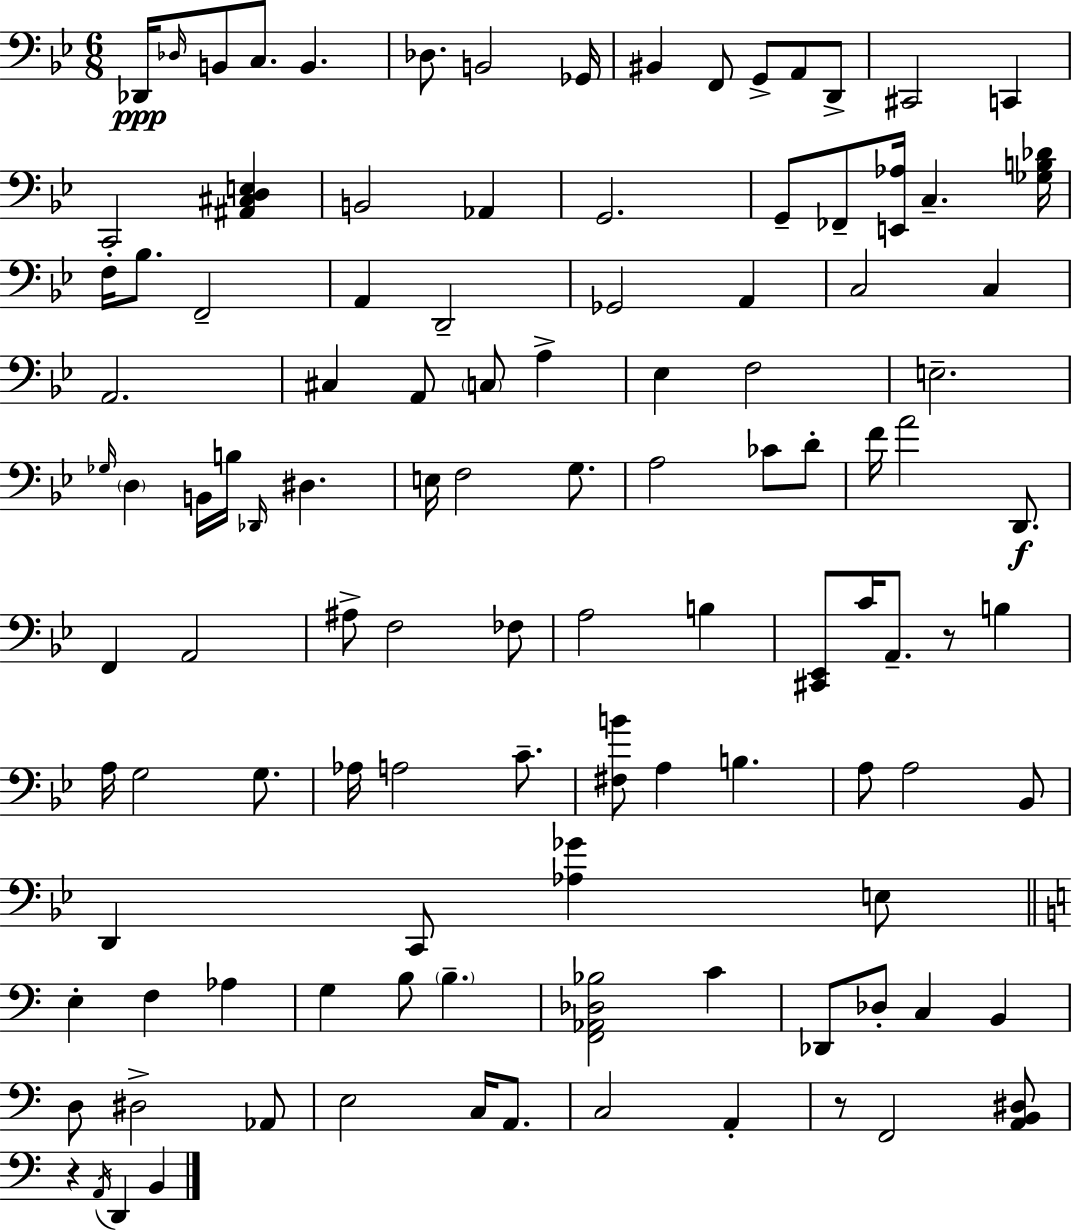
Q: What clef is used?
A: bass